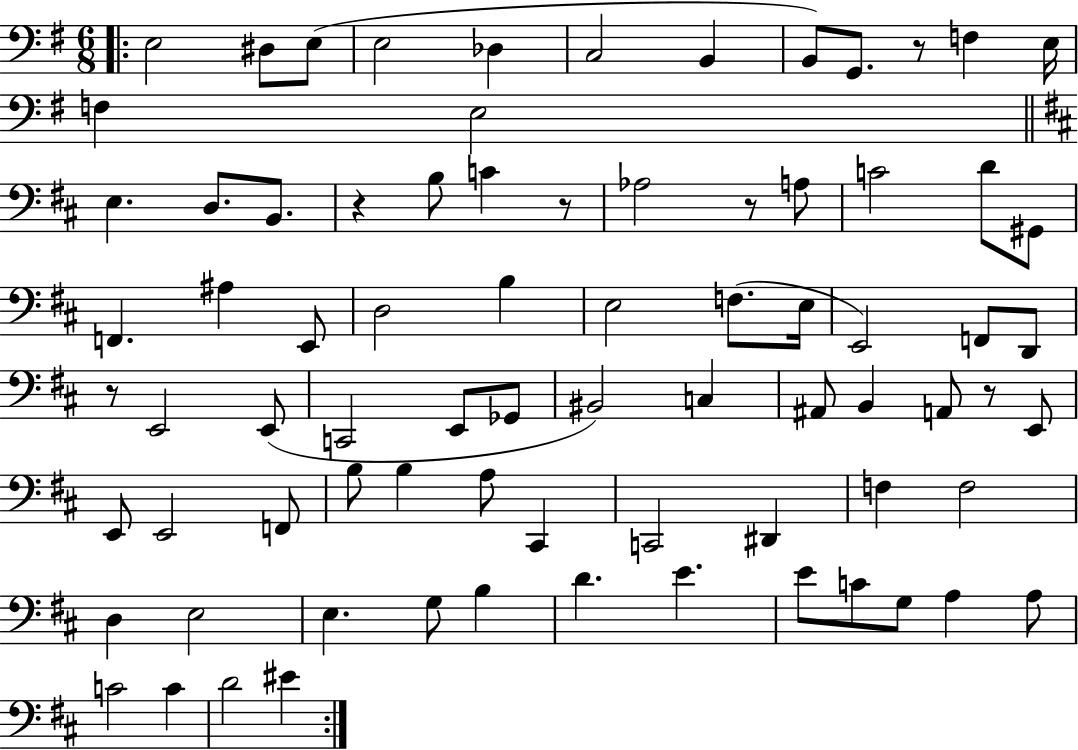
X:1
T:
M:6/8
L:1/8
K:G clef=bass
|: E,4 ^D, (E, | E,4 _D,2 | C,4 B,,2 | B,,) G,,3/2 z =F,2 E,/2 |
=F,2 E,4 ||
K:D clef=bass
E,3 D,3/2 B,,3/2 | z2 B, =C2 z | _A,4 z =A, | =C4 D ^G,, |
=F,,3 ^A,2 E,, | D,4 B,2 | E,4 (=F,3/2 E,/2 | E,,4) =F,, D,, |
z E,,4 (E,, | =C,,4 E,, _G,, | ^B,,4) =C,2 | ^A,, B,,2 =A,, z E,, |
E,, E,,4 =F,, | B, B,2 A, C,,2 | =C,,4 ^D,,2 | =F,2 =F,4 |
D,2 E,4 | E,3 G, B,2 | D3 E3 | E =C G, A,2 A, |
=C4 =C2 | D4 ^E2 :|